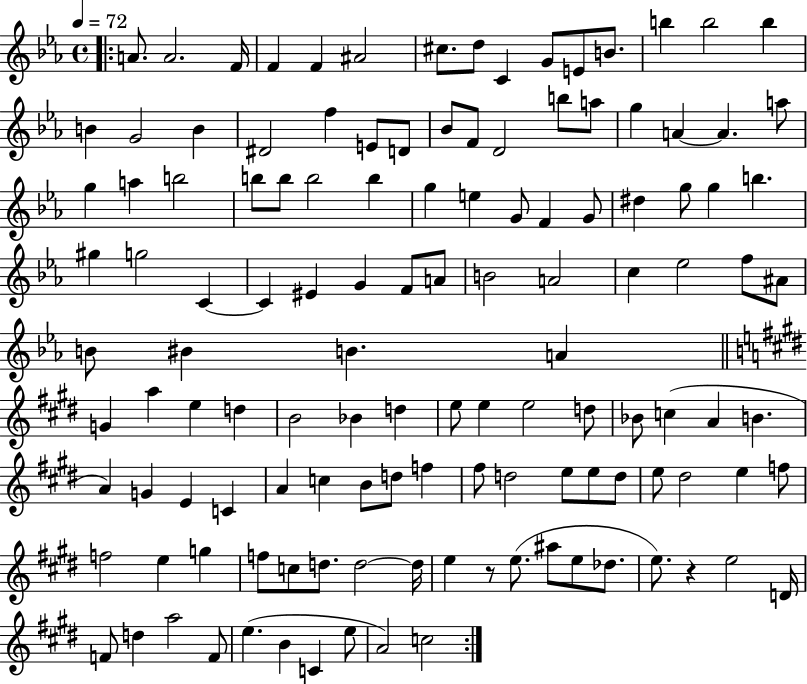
A4/e. A4/h. F4/s F4/q F4/q A#4/h C#5/e. D5/e C4/q G4/e E4/e B4/e. B5/q B5/h B5/q B4/q G4/h B4/q D#4/h F5/q E4/e D4/e Bb4/e F4/e D4/h B5/e A5/e G5/q A4/q A4/q. A5/e G5/q A5/q B5/h B5/e B5/e B5/h B5/q G5/q E5/q G4/e F4/q G4/e D#5/q G5/e G5/q B5/q. G#5/q G5/h C4/q C4/q E#4/q G4/q F4/e A4/e B4/h A4/h C5/q Eb5/h F5/e A#4/e B4/e B#4/q B4/q. A4/q G4/q A5/q E5/q D5/q B4/h Bb4/q D5/q E5/e E5/q E5/h D5/e Bb4/e C5/q A4/q B4/q. A4/q G4/q E4/q C4/q A4/q C5/q B4/e D5/e F5/q F#5/e D5/h E5/e E5/e D5/e E5/e D#5/h E5/q F5/e F5/h E5/q G5/q F5/e C5/e D5/e. D5/h D5/s E5/q R/e E5/e. A#5/e E5/e Db5/e. E5/e. R/q E5/h D4/s F4/e D5/q A5/h F4/e E5/q. B4/q C4/q E5/e A4/h C5/h